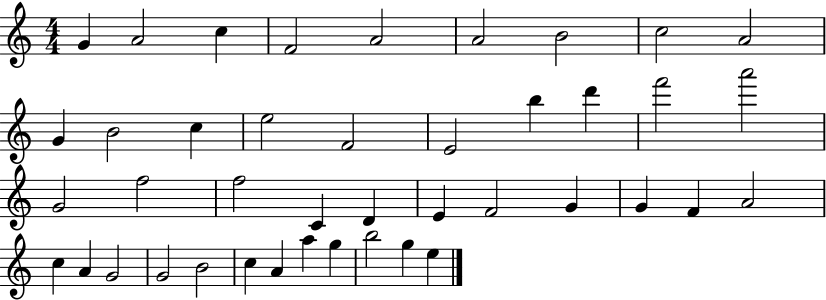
G4/q A4/h C5/q F4/h A4/h A4/h B4/h C5/h A4/h G4/q B4/h C5/q E5/h F4/h E4/h B5/q D6/q F6/h A6/h G4/h F5/h F5/h C4/q D4/q E4/q F4/h G4/q G4/q F4/q A4/h C5/q A4/q G4/h G4/h B4/h C5/q A4/q A5/q G5/q B5/h G5/q E5/q